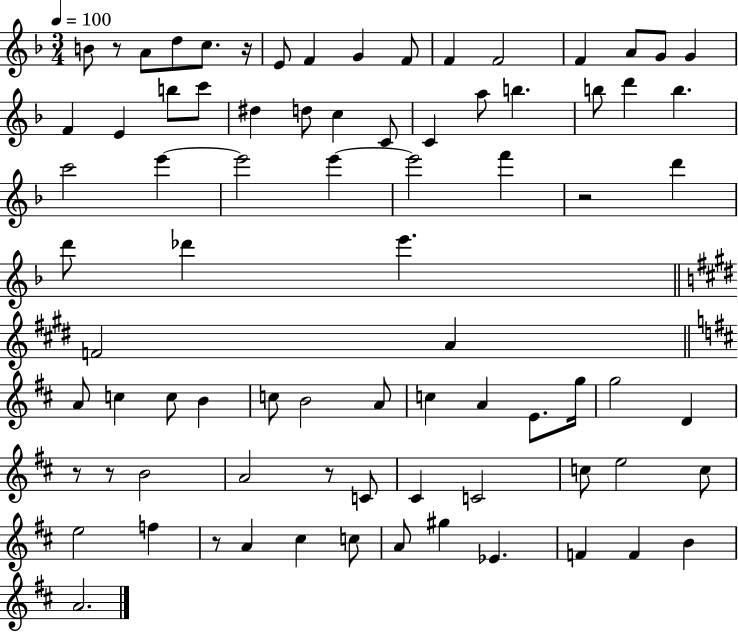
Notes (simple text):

B4/e R/e A4/e D5/e C5/e. R/s E4/e F4/q G4/q F4/e F4/q F4/h F4/q A4/e G4/e G4/q F4/q E4/q B5/e C6/e D#5/q D5/e C5/q C4/e C4/q A5/e B5/q. B5/e D6/q B5/q. C6/h E6/q E6/h E6/q E6/h F6/q R/h D6/q D6/e Db6/q E6/q. F4/h A4/q A4/e C5/q C5/e B4/q C5/e B4/h A4/e C5/q A4/q E4/e. G5/s G5/h D4/q R/e R/e B4/h A4/h R/e C4/e C#4/q C4/h C5/e E5/h C5/e E5/h F5/q R/e A4/q C#5/q C5/e A4/e G#5/q Eb4/q. F4/q F4/q B4/q A4/h.